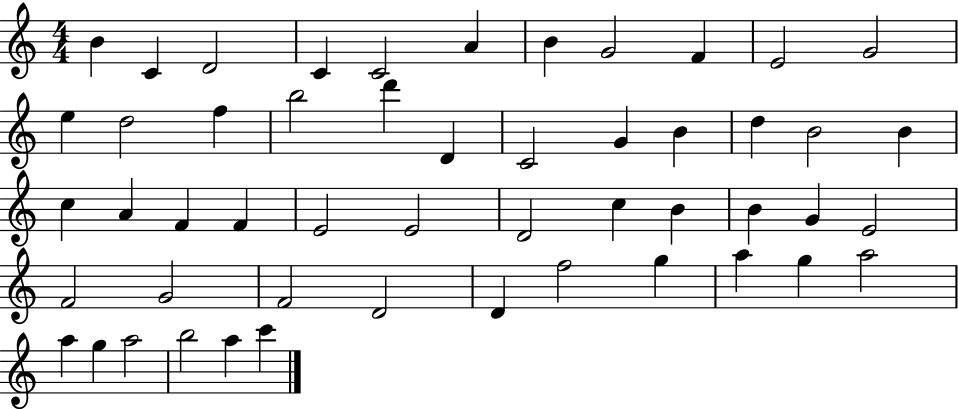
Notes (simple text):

B4/q C4/q D4/h C4/q C4/h A4/q B4/q G4/h F4/q E4/h G4/h E5/q D5/h F5/q B5/h D6/q D4/q C4/h G4/q B4/q D5/q B4/h B4/q C5/q A4/q F4/q F4/q E4/h E4/h D4/h C5/q B4/q B4/q G4/q E4/h F4/h G4/h F4/h D4/h D4/q F5/h G5/q A5/q G5/q A5/h A5/q G5/q A5/h B5/h A5/q C6/q